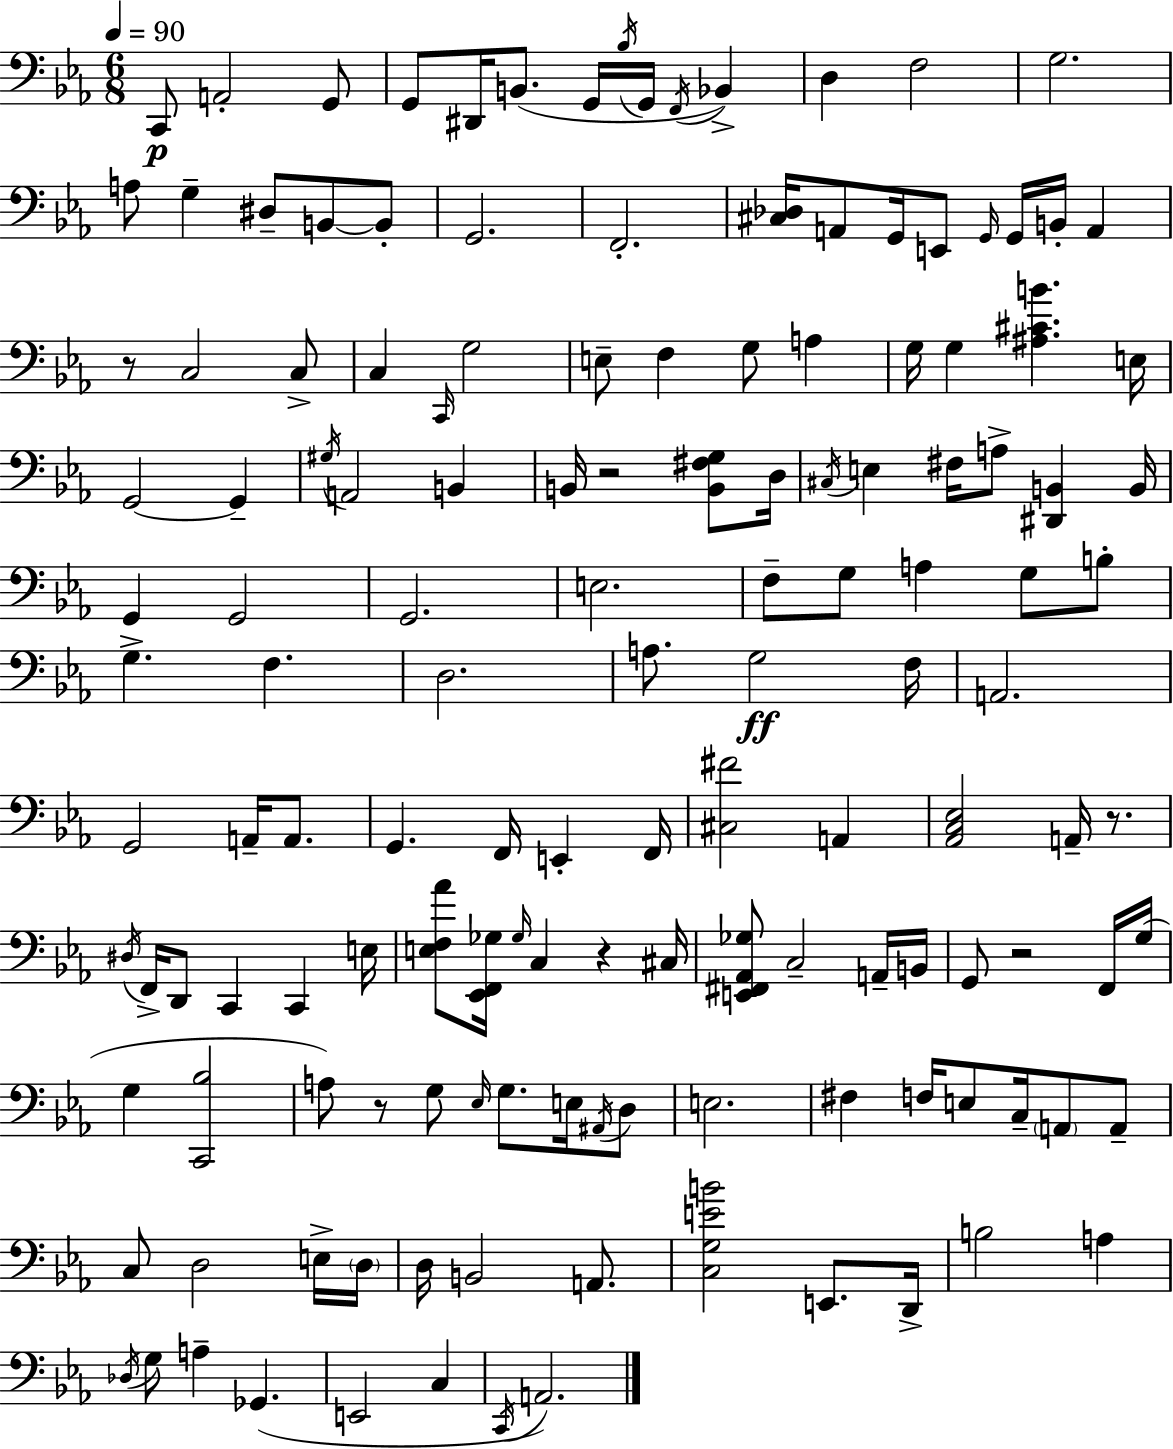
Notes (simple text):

C2/e A2/h G2/e G2/e D#2/s B2/e. G2/s {Bb3/s} G2/s {F2/s} Bb2/q D3/q F3/h G3/h. A3/e G3/q D#3/e B2/e B2/e G2/h. F2/h. [C#3,Db3]/s A2/e G2/s E2/e {G2/s} G2/s B2/s A2/q R/e C3/h C3/e C3/q {C2/s} G3/h E3/e F3/q G3/e A3/q G3/s G3/q [A#3,C#4,B4]/q. E3/s G2/h G2/q {G#3/s} A2/h B2/q B2/s R/h [B2,F#3,G3]/e D3/s {C#3/s} E3/q F#3/s A3/e [D#2,B2]/q B2/s G2/q G2/h G2/h. E3/h. F3/e G3/e A3/q G3/e B3/e G3/q. F3/q. D3/h. A3/e. G3/h F3/s A2/h. G2/h A2/s A2/e. G2/q. F2/s E2/q F2/s [C#3,F#4]/h A2/q [Ab2,C3,Eb3]/h A2/s R/e. {D#3/s} F2/s D2/e C2/q C2/q E3/s [E3,F3,Ab4]/e [Eb2,F2,Gb3]/s {Gb3/s} C3/q R/q C#3/s [E2,F#2,Ab2,Gb3]/e C3/h A2/s B2/s G2/e R/h F2/s G3/s G3/q [C2,Bb3]/h A3/e R/e G3/e {Eb3/s} G3/e. E3/s {A#2/s} D3/e E3/h. F#3/q F3/s E3/e C3/s A2/e A2/e C3/e D3/h E3/s D3/s D3/s B2/h A2/e. [C3,G3,E4,B4]/h E2/e. D2/s B3/h A3/q {Db3/s} G3/e A3/q Gb2/q. E2/h C3/q {C2/s} A2/h.